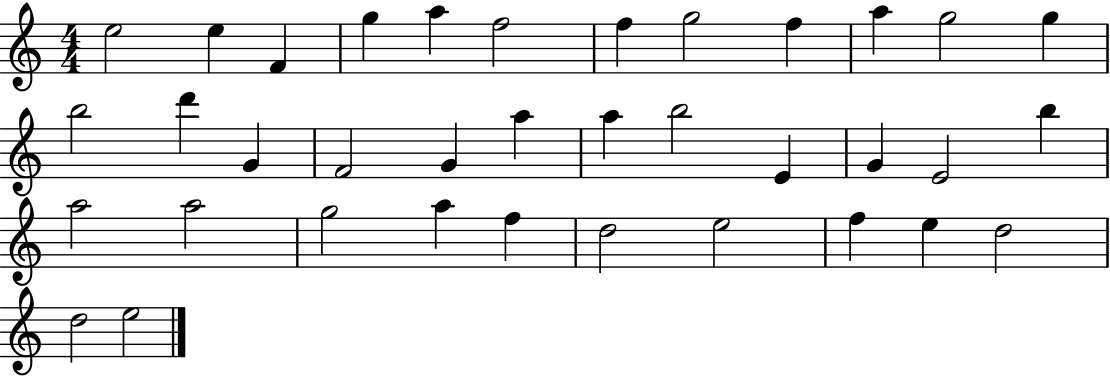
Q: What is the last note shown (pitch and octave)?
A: E5